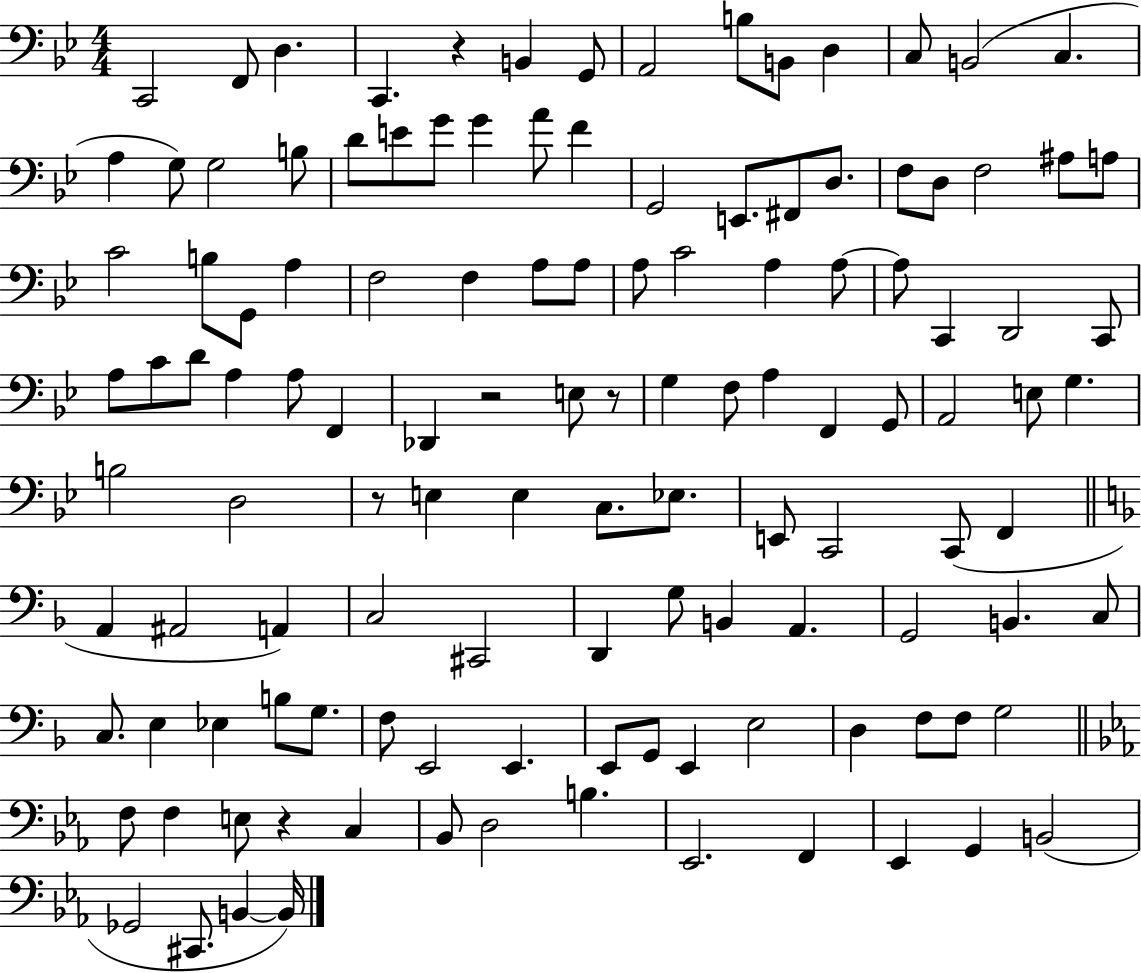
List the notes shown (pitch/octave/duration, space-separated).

C2/h F2/e D3/q. C2/q. R/q B2/q G2/e A2/h B3/e B2/e D3/q C3/e B2/h C3/q. A3/q G3/e G3/h B3/e D4/e E4/e G4/e G4/q A4/e F4/q G2/h E2/e. F#2/e D3/e. F3/e D3/e F3/h A#3/e A3/e C4/h B3/e G2/e A3/q F3/h F3/q A3/e A3/e A3/e C4/h A3/q A3/e A3/e C2/q D2/h C2/e A3/e C4/e D4/e A3/q A3/e F2/q Db2/q R/h E3/e R/e G3/q F3/e A3/q F2/q G2/e A2/h E3/e G3/q. B3/h D3/h R/e E3/q E3/q C3/e. Eb3/e. E2/e C2/h C2/e F2/q A2/q A#2/h A2/q C3/h C#2/h D2/q G3/e B2/q A2/q. G2/h B2/q. C3/e C3/e. E3/q Eb3/q B3/e G3/e. F3/e E2/h E2/q. E2/e G2/e E2/q E3/h D3/q F3/e F3/e G3/h F3/e F3/q E3/e R/q C3/q Bb2/e D3/h B3/q. Eb2/h. F2/q Eb2/q G2/q B2/h Gb2/h C#2/e. B2/q B2/s